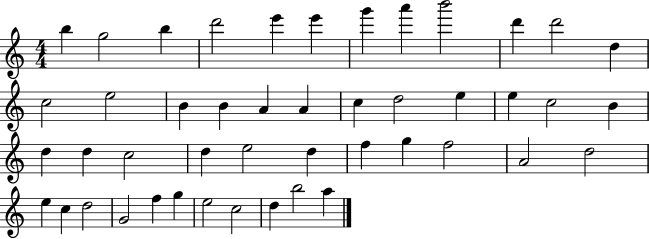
X:1
T:
M:4/4
L:1/8
K:C
b2 g4 b2 | d'4 e'2 e'2 | g'2 a'2 b'4 | d'2 d'4 d2 |
c4 e4 | B2 B2 A2 A2 | c2 d4 e2 | e2 c4 B2 |
d2 d2 c4 | d2 e4 d2 | f2 g2 f4 | A4 d4 |
e2 c2 d4 | G4 f2 g2 | e4 c4 | d2 b4 a2 |]